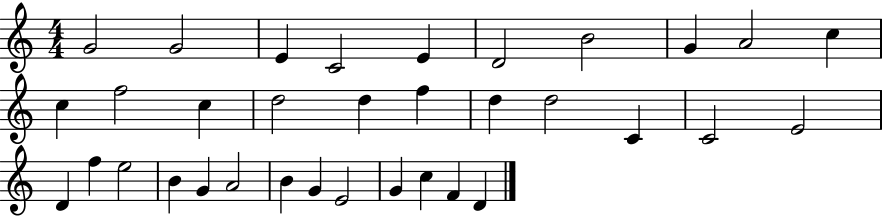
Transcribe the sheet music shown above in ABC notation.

X:1
T:
M:4/4
L:1/8
K:C
G4 G4 | E2 C4 E2 | D4 B4 | G2 A4 c2 |
c2 f4 c2 | d4 d2 f2 | d2 d4 C2 | C4 E4 |
D2 f2 e4 | B2 G2 A4 | B2 G2 E4 | G2 c2 F2 D2 |]